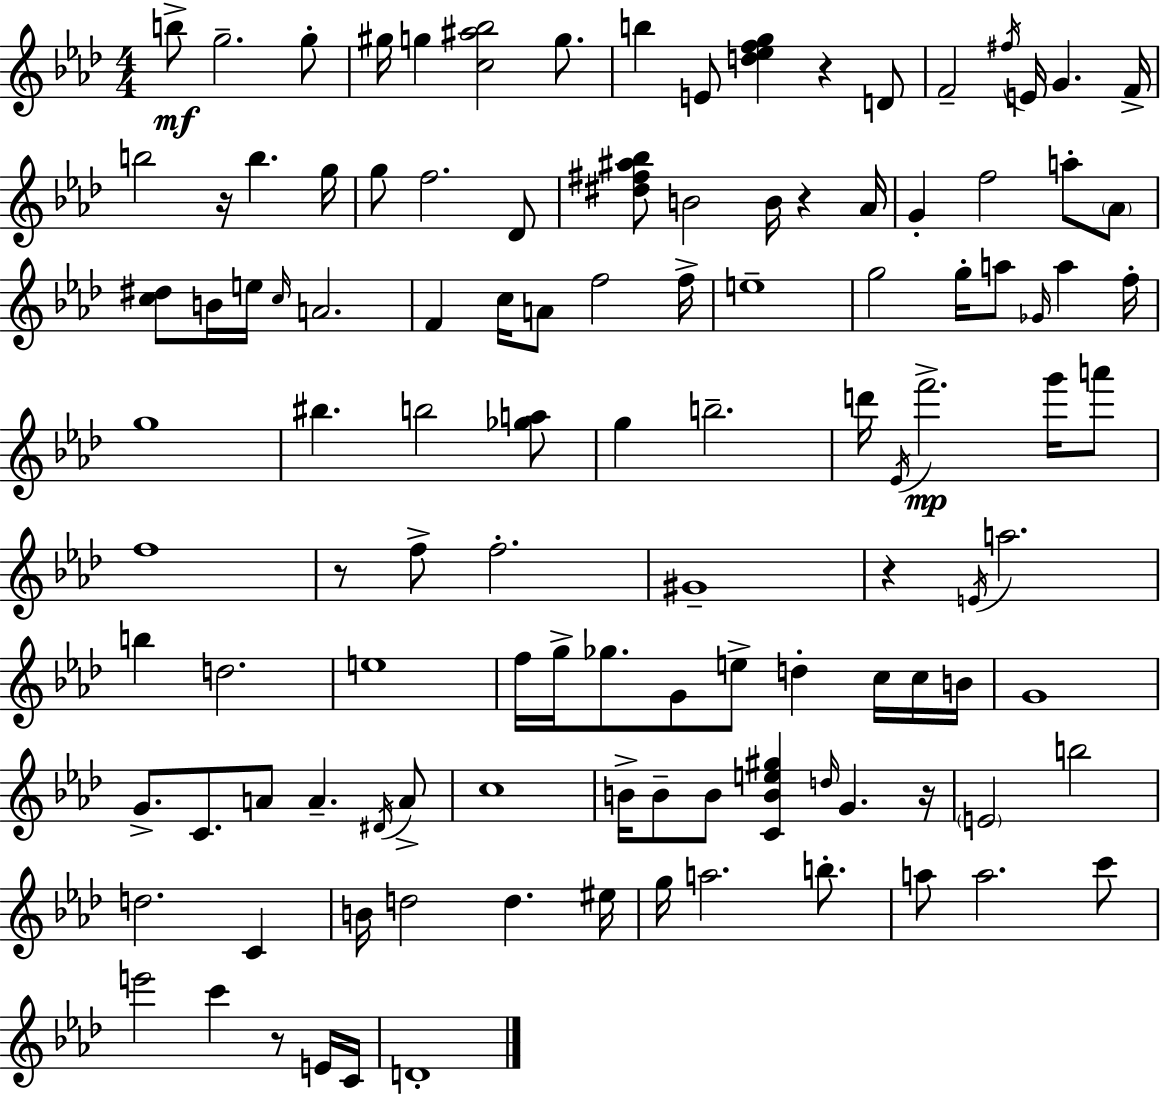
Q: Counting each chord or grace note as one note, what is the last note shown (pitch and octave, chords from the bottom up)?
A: D4